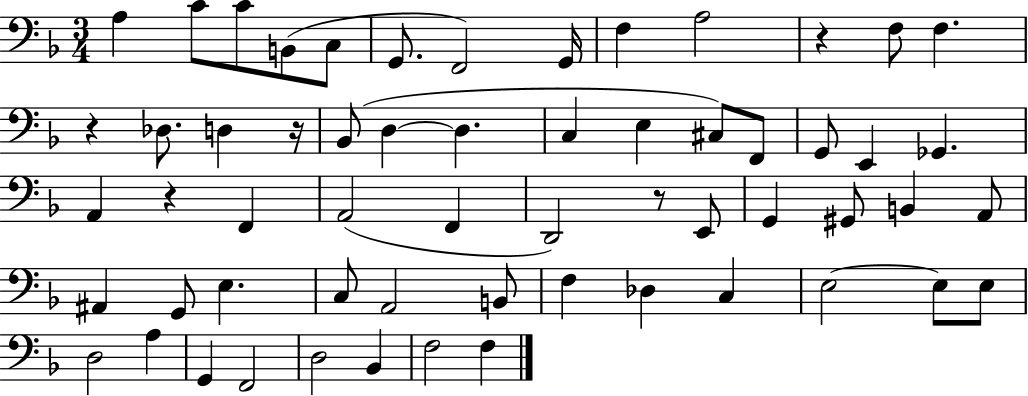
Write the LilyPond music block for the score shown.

{
  \clef bass
  \numericTimeSignature
  \time 3/4
  \key f \major
  a4 c'8 c'8 b,8( c8 | g,8. f,2) g,16 | f4 a2 | r4 f8 f4. | \break r4 des8. d4 r16 | bes,8( d4~ d4. | c4 e4 cis8) f,8 | g,8 e,4 ges,4. | \break a,4 r4 f,4 | a,2( f,4 | d,2) r8 e,8 | g,4 gis,8 b,4 a,8 | \break ais,4 g,8 e4. | c8 a,2 b,8 | f4 des4 c4 | e2~ e8 e8 | \break d2 a4 | g,4 f,2 | d2 bes,4 | f2 f4 | \break \bar "|."
}